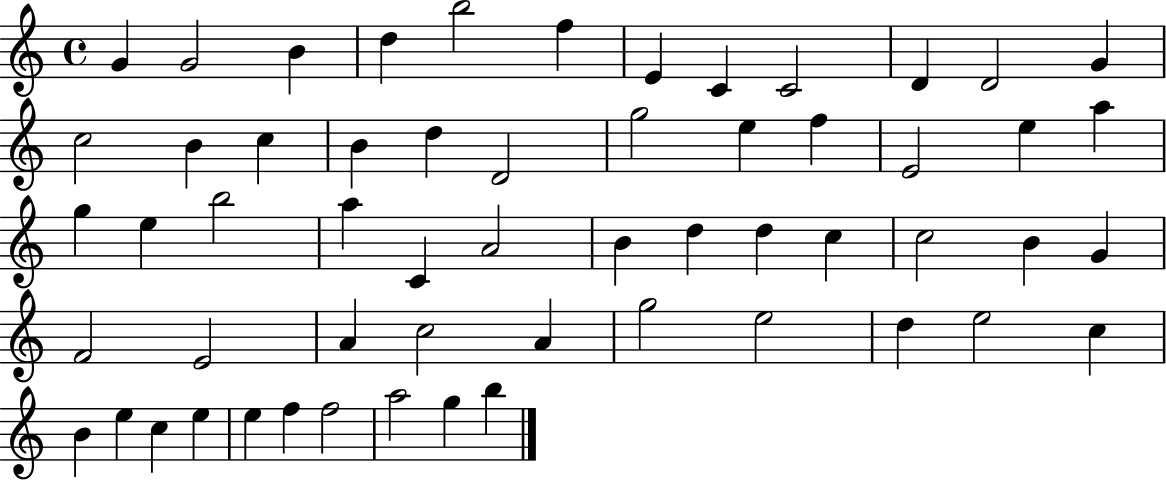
G4/q G4/h B4/q D5/q B5/h F5/q E4/q C4/q C4/h D4/q D4/h G4/q C5/h B4/q C5/q B4/q D5/q D4/h G5/h E5/q F5/q E4/h E5/q A5/q G5/q E5/q B5/h A5/q C4/q A4/h B4/q D5/q D5/q C5/q C5/h B4/q G4/q F4/h E4/h A4/q C5/h A4/q G5/h E5/h D5/q E5/h C5/q B4/q E5/q C5/q E5/q E5/q F5/q F5/h A5/h G5/q B5/q